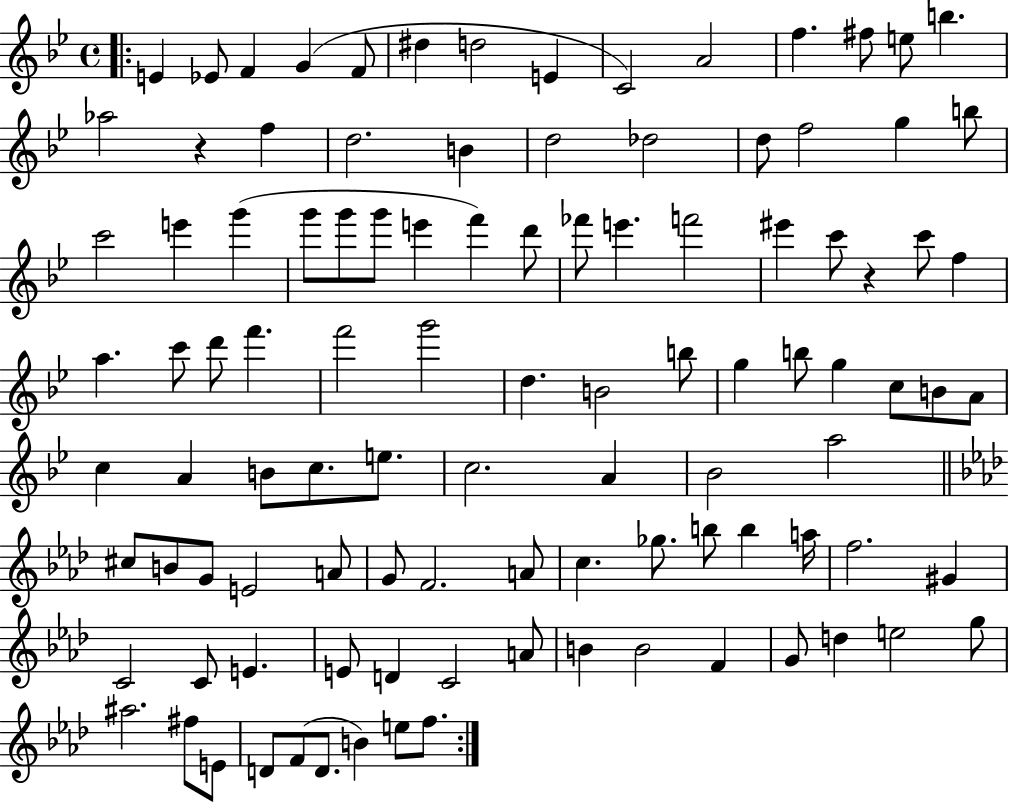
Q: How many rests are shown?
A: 2